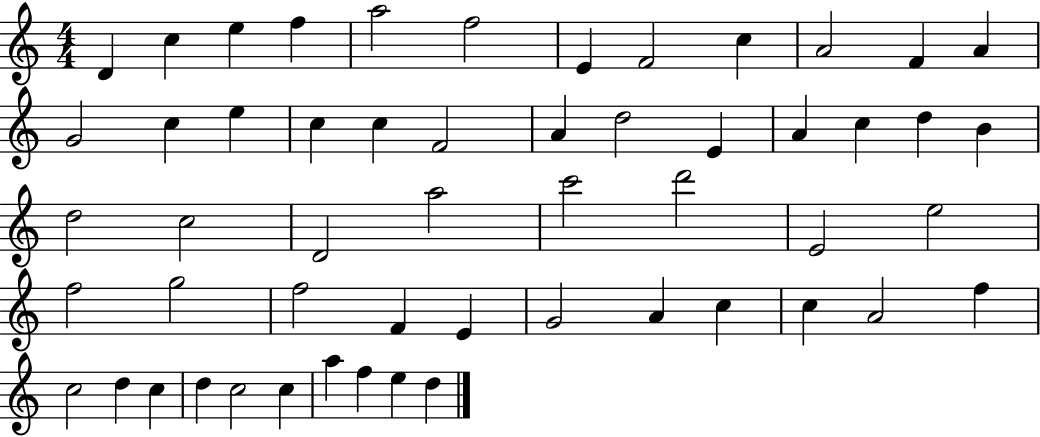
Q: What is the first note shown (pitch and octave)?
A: D4